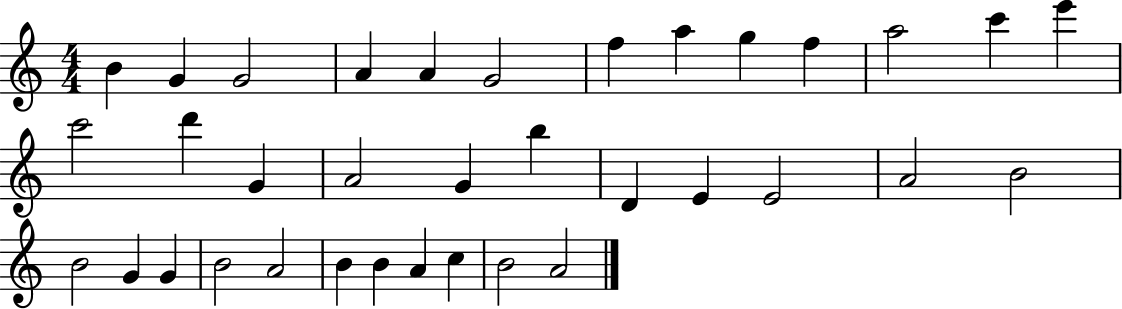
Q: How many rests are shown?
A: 0